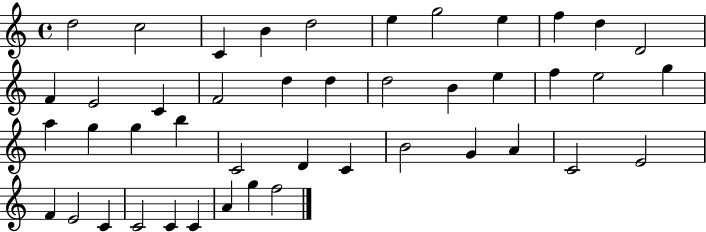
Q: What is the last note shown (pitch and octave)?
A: F5